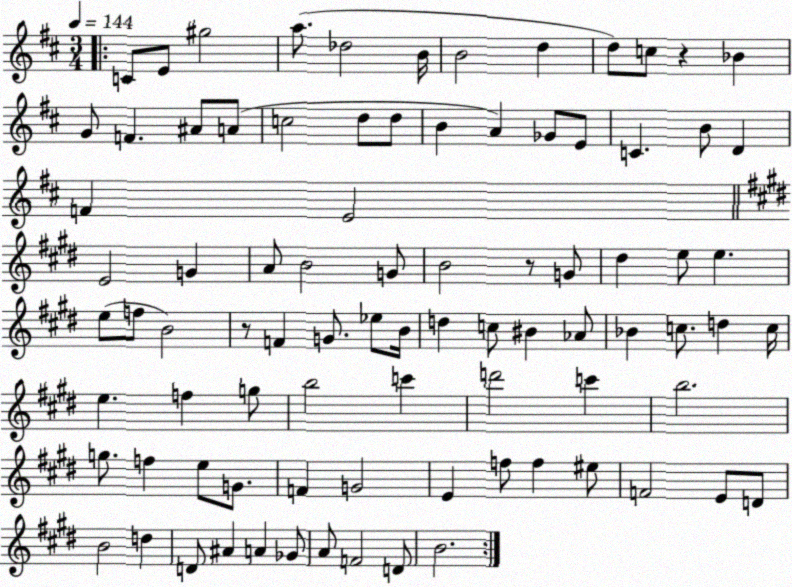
X:1
T:
M:3/4
L:1/8
Q:1/4=144
K:D
|: =C E ^g4 | (a3/2 _d4 B/2 | B4 d2 | d) =c z2 _B2 |
G =F3 ^A (=A | =c4 d d | B2 A2) _G E | =C3 B D2 |
=F2 E4 ||
K:E
E4 =G2 | A B4 =G | B4 z =G | d2 e e3 |
(e =f B4) | z =F2 =G3/2 _e B/2 | =d2 =c ^B2 _A | _B2 =c3/2 =d2 =c/2 |
e3 =f2 =g | b4 =c'2 | =d'4 =c'2 | b6 |
=g3/2 =f2 e =G3/2 | =F2 =G4 | E2 =f =f2 ^e | =F4 E =D |
B4 =d2 | =D ^A2 =A2 _G | A =F4 =D | B6 :|